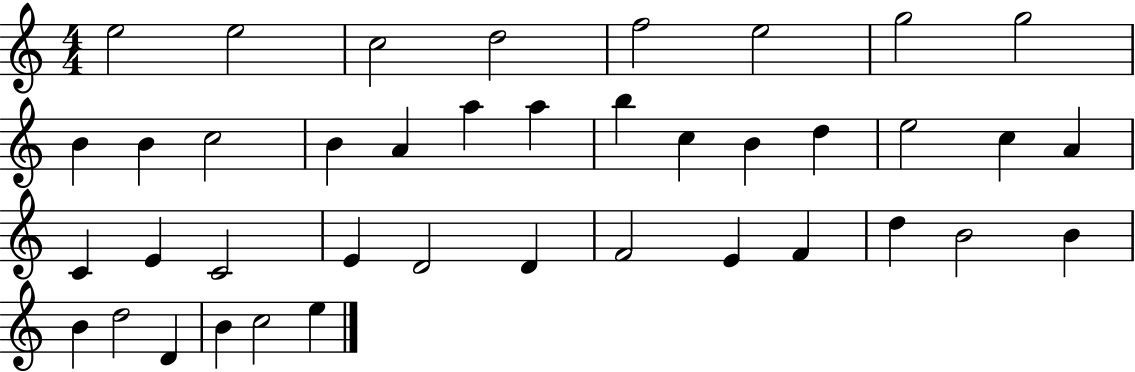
{
  \clef treble
  \numericTimeSignature
  \time 4/4
  \key c \major
  e''2 e''2 | c''2 d''2 | f''2 e''2 | g''2 g''2 | \break b'4 b'4 c''2 | b'4 a'4 a''4 a''4 | b''4 c''4 b'4 d''4 | e''2 c''4 a'4 | \break c'4 e'4 c'2 | e'4 d'2 d'4 | f'2 e'4 f'4 | d''4 b'2 b'4 | \break b'4 d''2 d'4 | b'4 c''2 e''4 | \bar "|."
}